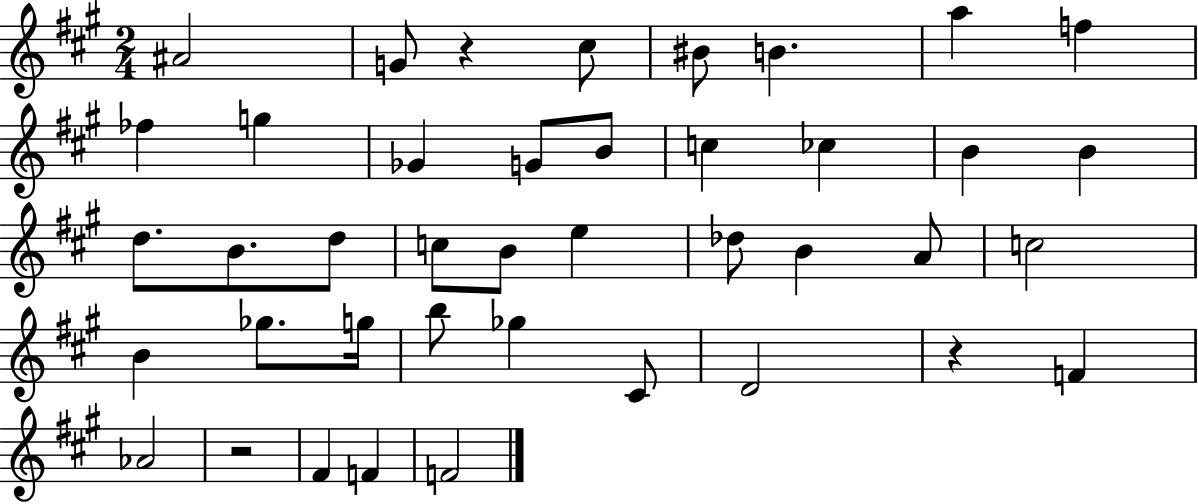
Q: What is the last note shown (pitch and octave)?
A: F4